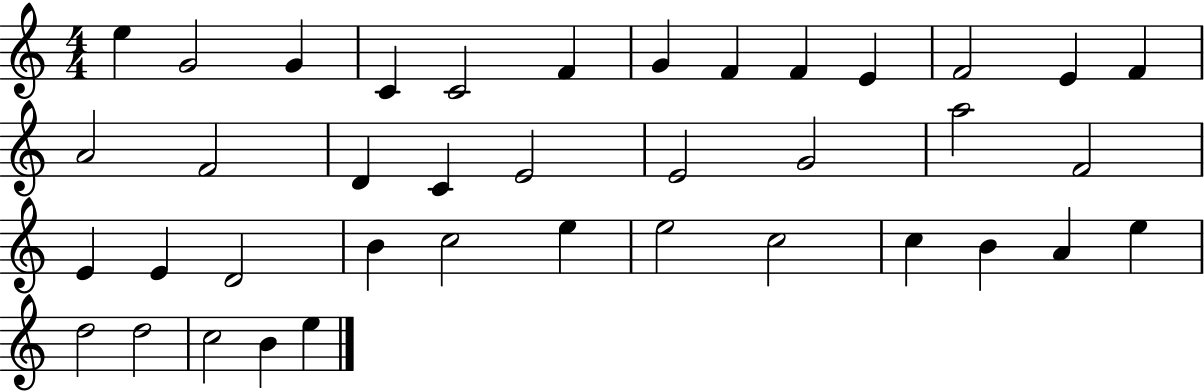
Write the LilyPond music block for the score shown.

{
  \clef treble
  \numericTimeSignature
  \time 4/4
  \key c \major
  e''4 g'2 g'4 | c'4 c'2 f'4 | g'4 f'4 f'4 e'4 | f'2 e'4 f'4 | \break a'2 f'2 | d'4 c'4 e'2 | e'2 g'2 | a''2 f'2 | \break e'4 e'4 d'2 | b'4 c''2 e''4 | e''2 c''2 | c''4 b'4 a'4 e''4 | \break d''2 d''2 | c''2 b'4 e''4 | \bar "|."
}